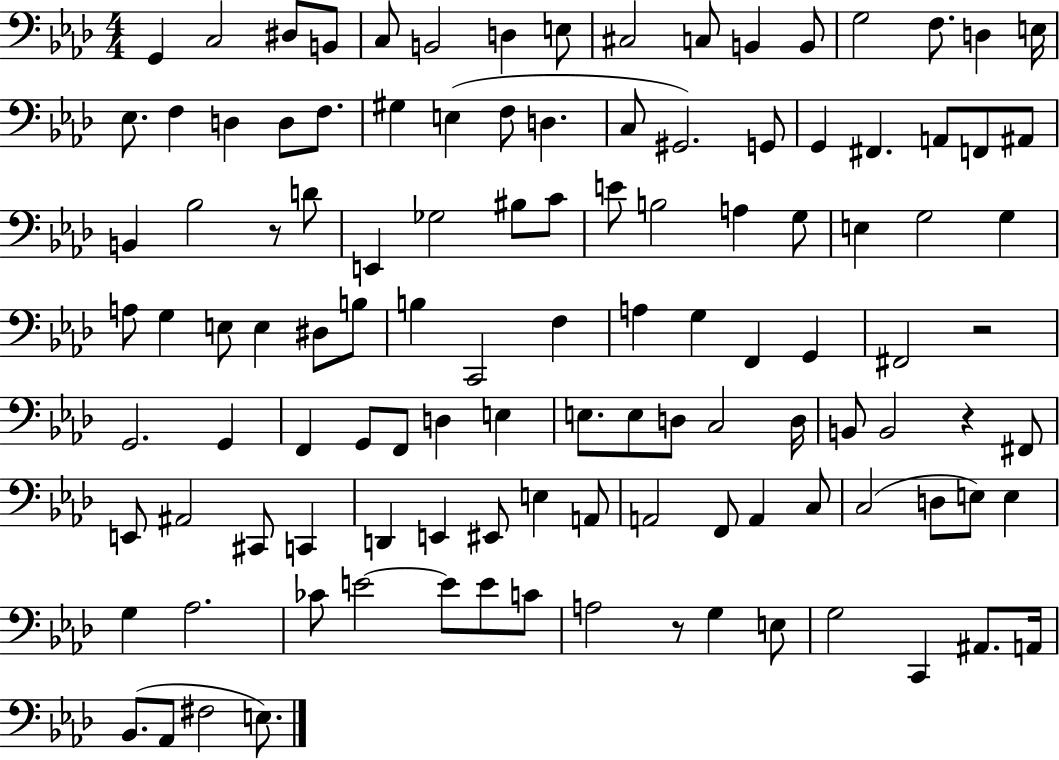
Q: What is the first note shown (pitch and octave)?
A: G2